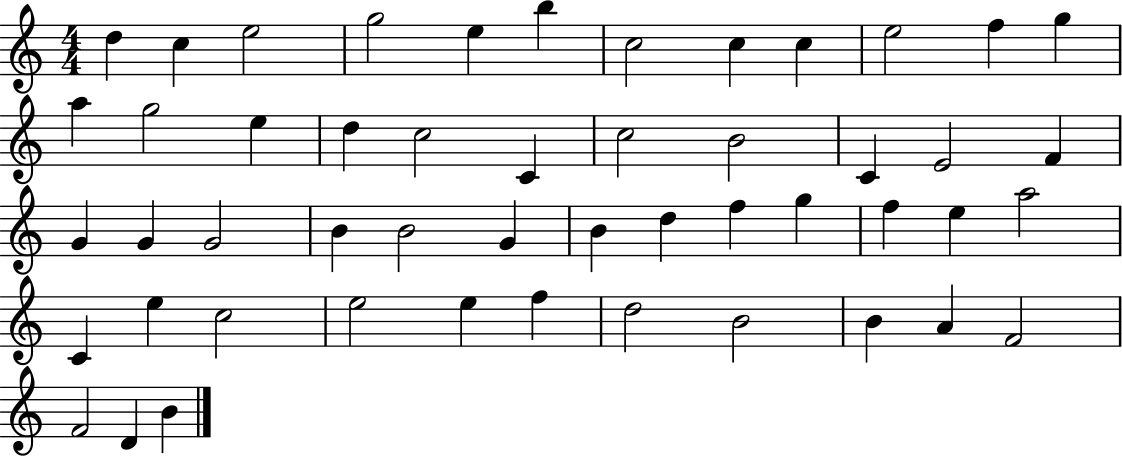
X:1
T:
M:4/4
L:1/8
K:C
d2 c2 e4 | g4 e2 b2 | c4 c2 c2 | e4 f2 g2 |
a2 g4 e2 | d2 c4 C2 | c4 B4 | C2 E4 F2 |
G2 G2 G4 | B2 B4 G2 | B2 d2 f2 g2 | f2 e2 a4 |
C2 e2 c4 | e4 e2 f2 | d4 B4 | B2 A2 F4 |
F4 D2 B2 |]